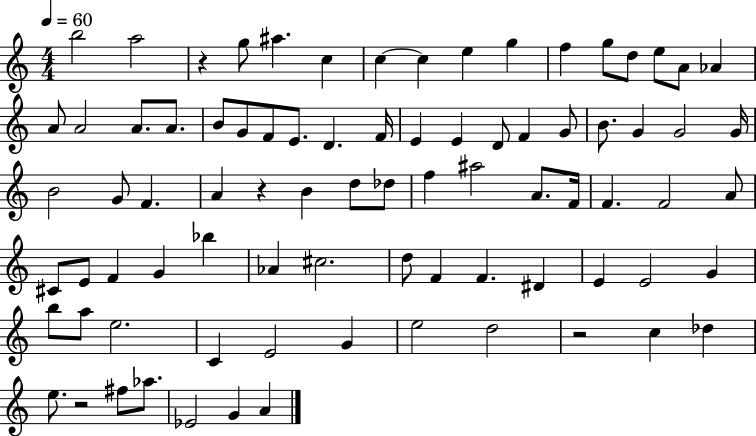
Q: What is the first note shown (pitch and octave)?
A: B5